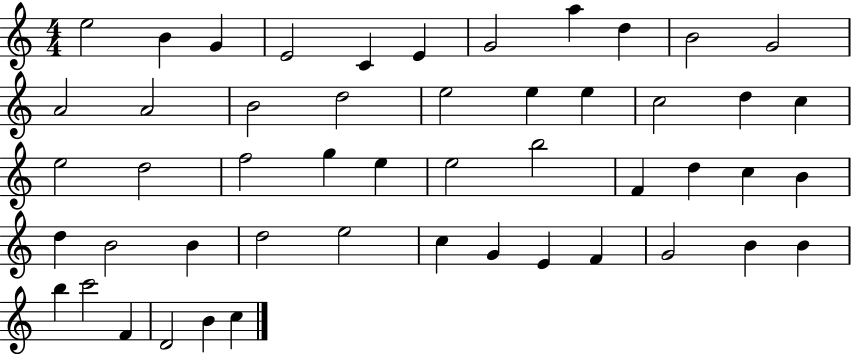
E5/h B4/q G4/q E4/h C4/q E4/q G4/h A5/q D5/q B4/h G4/h A4/h A4/h B4/h D5/h E5/h E5/q E5/q C5/h D5/q C5/q E5/h D5/h F5/h G5/q E5/q E5/h B5/h F4/q D5/q C5/q B4/q D5/q B4/h B4/q D5/h E5/h C5/q G4/q E4/q F4/q G4/h B4/q B4/q B5/q C6/h F4/q D4/h B4/q C5/q